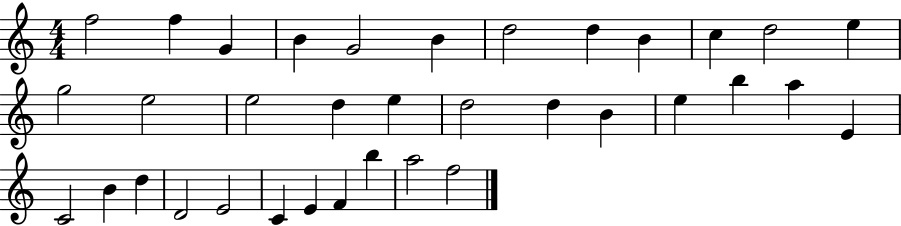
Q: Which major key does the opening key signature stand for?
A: C major